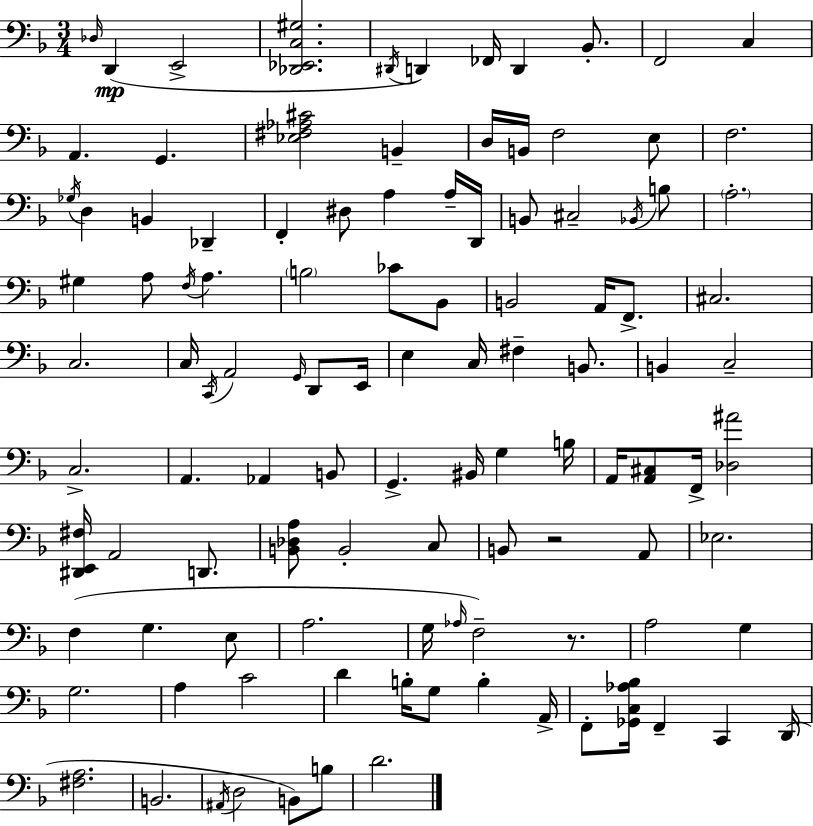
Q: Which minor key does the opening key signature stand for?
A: D minor